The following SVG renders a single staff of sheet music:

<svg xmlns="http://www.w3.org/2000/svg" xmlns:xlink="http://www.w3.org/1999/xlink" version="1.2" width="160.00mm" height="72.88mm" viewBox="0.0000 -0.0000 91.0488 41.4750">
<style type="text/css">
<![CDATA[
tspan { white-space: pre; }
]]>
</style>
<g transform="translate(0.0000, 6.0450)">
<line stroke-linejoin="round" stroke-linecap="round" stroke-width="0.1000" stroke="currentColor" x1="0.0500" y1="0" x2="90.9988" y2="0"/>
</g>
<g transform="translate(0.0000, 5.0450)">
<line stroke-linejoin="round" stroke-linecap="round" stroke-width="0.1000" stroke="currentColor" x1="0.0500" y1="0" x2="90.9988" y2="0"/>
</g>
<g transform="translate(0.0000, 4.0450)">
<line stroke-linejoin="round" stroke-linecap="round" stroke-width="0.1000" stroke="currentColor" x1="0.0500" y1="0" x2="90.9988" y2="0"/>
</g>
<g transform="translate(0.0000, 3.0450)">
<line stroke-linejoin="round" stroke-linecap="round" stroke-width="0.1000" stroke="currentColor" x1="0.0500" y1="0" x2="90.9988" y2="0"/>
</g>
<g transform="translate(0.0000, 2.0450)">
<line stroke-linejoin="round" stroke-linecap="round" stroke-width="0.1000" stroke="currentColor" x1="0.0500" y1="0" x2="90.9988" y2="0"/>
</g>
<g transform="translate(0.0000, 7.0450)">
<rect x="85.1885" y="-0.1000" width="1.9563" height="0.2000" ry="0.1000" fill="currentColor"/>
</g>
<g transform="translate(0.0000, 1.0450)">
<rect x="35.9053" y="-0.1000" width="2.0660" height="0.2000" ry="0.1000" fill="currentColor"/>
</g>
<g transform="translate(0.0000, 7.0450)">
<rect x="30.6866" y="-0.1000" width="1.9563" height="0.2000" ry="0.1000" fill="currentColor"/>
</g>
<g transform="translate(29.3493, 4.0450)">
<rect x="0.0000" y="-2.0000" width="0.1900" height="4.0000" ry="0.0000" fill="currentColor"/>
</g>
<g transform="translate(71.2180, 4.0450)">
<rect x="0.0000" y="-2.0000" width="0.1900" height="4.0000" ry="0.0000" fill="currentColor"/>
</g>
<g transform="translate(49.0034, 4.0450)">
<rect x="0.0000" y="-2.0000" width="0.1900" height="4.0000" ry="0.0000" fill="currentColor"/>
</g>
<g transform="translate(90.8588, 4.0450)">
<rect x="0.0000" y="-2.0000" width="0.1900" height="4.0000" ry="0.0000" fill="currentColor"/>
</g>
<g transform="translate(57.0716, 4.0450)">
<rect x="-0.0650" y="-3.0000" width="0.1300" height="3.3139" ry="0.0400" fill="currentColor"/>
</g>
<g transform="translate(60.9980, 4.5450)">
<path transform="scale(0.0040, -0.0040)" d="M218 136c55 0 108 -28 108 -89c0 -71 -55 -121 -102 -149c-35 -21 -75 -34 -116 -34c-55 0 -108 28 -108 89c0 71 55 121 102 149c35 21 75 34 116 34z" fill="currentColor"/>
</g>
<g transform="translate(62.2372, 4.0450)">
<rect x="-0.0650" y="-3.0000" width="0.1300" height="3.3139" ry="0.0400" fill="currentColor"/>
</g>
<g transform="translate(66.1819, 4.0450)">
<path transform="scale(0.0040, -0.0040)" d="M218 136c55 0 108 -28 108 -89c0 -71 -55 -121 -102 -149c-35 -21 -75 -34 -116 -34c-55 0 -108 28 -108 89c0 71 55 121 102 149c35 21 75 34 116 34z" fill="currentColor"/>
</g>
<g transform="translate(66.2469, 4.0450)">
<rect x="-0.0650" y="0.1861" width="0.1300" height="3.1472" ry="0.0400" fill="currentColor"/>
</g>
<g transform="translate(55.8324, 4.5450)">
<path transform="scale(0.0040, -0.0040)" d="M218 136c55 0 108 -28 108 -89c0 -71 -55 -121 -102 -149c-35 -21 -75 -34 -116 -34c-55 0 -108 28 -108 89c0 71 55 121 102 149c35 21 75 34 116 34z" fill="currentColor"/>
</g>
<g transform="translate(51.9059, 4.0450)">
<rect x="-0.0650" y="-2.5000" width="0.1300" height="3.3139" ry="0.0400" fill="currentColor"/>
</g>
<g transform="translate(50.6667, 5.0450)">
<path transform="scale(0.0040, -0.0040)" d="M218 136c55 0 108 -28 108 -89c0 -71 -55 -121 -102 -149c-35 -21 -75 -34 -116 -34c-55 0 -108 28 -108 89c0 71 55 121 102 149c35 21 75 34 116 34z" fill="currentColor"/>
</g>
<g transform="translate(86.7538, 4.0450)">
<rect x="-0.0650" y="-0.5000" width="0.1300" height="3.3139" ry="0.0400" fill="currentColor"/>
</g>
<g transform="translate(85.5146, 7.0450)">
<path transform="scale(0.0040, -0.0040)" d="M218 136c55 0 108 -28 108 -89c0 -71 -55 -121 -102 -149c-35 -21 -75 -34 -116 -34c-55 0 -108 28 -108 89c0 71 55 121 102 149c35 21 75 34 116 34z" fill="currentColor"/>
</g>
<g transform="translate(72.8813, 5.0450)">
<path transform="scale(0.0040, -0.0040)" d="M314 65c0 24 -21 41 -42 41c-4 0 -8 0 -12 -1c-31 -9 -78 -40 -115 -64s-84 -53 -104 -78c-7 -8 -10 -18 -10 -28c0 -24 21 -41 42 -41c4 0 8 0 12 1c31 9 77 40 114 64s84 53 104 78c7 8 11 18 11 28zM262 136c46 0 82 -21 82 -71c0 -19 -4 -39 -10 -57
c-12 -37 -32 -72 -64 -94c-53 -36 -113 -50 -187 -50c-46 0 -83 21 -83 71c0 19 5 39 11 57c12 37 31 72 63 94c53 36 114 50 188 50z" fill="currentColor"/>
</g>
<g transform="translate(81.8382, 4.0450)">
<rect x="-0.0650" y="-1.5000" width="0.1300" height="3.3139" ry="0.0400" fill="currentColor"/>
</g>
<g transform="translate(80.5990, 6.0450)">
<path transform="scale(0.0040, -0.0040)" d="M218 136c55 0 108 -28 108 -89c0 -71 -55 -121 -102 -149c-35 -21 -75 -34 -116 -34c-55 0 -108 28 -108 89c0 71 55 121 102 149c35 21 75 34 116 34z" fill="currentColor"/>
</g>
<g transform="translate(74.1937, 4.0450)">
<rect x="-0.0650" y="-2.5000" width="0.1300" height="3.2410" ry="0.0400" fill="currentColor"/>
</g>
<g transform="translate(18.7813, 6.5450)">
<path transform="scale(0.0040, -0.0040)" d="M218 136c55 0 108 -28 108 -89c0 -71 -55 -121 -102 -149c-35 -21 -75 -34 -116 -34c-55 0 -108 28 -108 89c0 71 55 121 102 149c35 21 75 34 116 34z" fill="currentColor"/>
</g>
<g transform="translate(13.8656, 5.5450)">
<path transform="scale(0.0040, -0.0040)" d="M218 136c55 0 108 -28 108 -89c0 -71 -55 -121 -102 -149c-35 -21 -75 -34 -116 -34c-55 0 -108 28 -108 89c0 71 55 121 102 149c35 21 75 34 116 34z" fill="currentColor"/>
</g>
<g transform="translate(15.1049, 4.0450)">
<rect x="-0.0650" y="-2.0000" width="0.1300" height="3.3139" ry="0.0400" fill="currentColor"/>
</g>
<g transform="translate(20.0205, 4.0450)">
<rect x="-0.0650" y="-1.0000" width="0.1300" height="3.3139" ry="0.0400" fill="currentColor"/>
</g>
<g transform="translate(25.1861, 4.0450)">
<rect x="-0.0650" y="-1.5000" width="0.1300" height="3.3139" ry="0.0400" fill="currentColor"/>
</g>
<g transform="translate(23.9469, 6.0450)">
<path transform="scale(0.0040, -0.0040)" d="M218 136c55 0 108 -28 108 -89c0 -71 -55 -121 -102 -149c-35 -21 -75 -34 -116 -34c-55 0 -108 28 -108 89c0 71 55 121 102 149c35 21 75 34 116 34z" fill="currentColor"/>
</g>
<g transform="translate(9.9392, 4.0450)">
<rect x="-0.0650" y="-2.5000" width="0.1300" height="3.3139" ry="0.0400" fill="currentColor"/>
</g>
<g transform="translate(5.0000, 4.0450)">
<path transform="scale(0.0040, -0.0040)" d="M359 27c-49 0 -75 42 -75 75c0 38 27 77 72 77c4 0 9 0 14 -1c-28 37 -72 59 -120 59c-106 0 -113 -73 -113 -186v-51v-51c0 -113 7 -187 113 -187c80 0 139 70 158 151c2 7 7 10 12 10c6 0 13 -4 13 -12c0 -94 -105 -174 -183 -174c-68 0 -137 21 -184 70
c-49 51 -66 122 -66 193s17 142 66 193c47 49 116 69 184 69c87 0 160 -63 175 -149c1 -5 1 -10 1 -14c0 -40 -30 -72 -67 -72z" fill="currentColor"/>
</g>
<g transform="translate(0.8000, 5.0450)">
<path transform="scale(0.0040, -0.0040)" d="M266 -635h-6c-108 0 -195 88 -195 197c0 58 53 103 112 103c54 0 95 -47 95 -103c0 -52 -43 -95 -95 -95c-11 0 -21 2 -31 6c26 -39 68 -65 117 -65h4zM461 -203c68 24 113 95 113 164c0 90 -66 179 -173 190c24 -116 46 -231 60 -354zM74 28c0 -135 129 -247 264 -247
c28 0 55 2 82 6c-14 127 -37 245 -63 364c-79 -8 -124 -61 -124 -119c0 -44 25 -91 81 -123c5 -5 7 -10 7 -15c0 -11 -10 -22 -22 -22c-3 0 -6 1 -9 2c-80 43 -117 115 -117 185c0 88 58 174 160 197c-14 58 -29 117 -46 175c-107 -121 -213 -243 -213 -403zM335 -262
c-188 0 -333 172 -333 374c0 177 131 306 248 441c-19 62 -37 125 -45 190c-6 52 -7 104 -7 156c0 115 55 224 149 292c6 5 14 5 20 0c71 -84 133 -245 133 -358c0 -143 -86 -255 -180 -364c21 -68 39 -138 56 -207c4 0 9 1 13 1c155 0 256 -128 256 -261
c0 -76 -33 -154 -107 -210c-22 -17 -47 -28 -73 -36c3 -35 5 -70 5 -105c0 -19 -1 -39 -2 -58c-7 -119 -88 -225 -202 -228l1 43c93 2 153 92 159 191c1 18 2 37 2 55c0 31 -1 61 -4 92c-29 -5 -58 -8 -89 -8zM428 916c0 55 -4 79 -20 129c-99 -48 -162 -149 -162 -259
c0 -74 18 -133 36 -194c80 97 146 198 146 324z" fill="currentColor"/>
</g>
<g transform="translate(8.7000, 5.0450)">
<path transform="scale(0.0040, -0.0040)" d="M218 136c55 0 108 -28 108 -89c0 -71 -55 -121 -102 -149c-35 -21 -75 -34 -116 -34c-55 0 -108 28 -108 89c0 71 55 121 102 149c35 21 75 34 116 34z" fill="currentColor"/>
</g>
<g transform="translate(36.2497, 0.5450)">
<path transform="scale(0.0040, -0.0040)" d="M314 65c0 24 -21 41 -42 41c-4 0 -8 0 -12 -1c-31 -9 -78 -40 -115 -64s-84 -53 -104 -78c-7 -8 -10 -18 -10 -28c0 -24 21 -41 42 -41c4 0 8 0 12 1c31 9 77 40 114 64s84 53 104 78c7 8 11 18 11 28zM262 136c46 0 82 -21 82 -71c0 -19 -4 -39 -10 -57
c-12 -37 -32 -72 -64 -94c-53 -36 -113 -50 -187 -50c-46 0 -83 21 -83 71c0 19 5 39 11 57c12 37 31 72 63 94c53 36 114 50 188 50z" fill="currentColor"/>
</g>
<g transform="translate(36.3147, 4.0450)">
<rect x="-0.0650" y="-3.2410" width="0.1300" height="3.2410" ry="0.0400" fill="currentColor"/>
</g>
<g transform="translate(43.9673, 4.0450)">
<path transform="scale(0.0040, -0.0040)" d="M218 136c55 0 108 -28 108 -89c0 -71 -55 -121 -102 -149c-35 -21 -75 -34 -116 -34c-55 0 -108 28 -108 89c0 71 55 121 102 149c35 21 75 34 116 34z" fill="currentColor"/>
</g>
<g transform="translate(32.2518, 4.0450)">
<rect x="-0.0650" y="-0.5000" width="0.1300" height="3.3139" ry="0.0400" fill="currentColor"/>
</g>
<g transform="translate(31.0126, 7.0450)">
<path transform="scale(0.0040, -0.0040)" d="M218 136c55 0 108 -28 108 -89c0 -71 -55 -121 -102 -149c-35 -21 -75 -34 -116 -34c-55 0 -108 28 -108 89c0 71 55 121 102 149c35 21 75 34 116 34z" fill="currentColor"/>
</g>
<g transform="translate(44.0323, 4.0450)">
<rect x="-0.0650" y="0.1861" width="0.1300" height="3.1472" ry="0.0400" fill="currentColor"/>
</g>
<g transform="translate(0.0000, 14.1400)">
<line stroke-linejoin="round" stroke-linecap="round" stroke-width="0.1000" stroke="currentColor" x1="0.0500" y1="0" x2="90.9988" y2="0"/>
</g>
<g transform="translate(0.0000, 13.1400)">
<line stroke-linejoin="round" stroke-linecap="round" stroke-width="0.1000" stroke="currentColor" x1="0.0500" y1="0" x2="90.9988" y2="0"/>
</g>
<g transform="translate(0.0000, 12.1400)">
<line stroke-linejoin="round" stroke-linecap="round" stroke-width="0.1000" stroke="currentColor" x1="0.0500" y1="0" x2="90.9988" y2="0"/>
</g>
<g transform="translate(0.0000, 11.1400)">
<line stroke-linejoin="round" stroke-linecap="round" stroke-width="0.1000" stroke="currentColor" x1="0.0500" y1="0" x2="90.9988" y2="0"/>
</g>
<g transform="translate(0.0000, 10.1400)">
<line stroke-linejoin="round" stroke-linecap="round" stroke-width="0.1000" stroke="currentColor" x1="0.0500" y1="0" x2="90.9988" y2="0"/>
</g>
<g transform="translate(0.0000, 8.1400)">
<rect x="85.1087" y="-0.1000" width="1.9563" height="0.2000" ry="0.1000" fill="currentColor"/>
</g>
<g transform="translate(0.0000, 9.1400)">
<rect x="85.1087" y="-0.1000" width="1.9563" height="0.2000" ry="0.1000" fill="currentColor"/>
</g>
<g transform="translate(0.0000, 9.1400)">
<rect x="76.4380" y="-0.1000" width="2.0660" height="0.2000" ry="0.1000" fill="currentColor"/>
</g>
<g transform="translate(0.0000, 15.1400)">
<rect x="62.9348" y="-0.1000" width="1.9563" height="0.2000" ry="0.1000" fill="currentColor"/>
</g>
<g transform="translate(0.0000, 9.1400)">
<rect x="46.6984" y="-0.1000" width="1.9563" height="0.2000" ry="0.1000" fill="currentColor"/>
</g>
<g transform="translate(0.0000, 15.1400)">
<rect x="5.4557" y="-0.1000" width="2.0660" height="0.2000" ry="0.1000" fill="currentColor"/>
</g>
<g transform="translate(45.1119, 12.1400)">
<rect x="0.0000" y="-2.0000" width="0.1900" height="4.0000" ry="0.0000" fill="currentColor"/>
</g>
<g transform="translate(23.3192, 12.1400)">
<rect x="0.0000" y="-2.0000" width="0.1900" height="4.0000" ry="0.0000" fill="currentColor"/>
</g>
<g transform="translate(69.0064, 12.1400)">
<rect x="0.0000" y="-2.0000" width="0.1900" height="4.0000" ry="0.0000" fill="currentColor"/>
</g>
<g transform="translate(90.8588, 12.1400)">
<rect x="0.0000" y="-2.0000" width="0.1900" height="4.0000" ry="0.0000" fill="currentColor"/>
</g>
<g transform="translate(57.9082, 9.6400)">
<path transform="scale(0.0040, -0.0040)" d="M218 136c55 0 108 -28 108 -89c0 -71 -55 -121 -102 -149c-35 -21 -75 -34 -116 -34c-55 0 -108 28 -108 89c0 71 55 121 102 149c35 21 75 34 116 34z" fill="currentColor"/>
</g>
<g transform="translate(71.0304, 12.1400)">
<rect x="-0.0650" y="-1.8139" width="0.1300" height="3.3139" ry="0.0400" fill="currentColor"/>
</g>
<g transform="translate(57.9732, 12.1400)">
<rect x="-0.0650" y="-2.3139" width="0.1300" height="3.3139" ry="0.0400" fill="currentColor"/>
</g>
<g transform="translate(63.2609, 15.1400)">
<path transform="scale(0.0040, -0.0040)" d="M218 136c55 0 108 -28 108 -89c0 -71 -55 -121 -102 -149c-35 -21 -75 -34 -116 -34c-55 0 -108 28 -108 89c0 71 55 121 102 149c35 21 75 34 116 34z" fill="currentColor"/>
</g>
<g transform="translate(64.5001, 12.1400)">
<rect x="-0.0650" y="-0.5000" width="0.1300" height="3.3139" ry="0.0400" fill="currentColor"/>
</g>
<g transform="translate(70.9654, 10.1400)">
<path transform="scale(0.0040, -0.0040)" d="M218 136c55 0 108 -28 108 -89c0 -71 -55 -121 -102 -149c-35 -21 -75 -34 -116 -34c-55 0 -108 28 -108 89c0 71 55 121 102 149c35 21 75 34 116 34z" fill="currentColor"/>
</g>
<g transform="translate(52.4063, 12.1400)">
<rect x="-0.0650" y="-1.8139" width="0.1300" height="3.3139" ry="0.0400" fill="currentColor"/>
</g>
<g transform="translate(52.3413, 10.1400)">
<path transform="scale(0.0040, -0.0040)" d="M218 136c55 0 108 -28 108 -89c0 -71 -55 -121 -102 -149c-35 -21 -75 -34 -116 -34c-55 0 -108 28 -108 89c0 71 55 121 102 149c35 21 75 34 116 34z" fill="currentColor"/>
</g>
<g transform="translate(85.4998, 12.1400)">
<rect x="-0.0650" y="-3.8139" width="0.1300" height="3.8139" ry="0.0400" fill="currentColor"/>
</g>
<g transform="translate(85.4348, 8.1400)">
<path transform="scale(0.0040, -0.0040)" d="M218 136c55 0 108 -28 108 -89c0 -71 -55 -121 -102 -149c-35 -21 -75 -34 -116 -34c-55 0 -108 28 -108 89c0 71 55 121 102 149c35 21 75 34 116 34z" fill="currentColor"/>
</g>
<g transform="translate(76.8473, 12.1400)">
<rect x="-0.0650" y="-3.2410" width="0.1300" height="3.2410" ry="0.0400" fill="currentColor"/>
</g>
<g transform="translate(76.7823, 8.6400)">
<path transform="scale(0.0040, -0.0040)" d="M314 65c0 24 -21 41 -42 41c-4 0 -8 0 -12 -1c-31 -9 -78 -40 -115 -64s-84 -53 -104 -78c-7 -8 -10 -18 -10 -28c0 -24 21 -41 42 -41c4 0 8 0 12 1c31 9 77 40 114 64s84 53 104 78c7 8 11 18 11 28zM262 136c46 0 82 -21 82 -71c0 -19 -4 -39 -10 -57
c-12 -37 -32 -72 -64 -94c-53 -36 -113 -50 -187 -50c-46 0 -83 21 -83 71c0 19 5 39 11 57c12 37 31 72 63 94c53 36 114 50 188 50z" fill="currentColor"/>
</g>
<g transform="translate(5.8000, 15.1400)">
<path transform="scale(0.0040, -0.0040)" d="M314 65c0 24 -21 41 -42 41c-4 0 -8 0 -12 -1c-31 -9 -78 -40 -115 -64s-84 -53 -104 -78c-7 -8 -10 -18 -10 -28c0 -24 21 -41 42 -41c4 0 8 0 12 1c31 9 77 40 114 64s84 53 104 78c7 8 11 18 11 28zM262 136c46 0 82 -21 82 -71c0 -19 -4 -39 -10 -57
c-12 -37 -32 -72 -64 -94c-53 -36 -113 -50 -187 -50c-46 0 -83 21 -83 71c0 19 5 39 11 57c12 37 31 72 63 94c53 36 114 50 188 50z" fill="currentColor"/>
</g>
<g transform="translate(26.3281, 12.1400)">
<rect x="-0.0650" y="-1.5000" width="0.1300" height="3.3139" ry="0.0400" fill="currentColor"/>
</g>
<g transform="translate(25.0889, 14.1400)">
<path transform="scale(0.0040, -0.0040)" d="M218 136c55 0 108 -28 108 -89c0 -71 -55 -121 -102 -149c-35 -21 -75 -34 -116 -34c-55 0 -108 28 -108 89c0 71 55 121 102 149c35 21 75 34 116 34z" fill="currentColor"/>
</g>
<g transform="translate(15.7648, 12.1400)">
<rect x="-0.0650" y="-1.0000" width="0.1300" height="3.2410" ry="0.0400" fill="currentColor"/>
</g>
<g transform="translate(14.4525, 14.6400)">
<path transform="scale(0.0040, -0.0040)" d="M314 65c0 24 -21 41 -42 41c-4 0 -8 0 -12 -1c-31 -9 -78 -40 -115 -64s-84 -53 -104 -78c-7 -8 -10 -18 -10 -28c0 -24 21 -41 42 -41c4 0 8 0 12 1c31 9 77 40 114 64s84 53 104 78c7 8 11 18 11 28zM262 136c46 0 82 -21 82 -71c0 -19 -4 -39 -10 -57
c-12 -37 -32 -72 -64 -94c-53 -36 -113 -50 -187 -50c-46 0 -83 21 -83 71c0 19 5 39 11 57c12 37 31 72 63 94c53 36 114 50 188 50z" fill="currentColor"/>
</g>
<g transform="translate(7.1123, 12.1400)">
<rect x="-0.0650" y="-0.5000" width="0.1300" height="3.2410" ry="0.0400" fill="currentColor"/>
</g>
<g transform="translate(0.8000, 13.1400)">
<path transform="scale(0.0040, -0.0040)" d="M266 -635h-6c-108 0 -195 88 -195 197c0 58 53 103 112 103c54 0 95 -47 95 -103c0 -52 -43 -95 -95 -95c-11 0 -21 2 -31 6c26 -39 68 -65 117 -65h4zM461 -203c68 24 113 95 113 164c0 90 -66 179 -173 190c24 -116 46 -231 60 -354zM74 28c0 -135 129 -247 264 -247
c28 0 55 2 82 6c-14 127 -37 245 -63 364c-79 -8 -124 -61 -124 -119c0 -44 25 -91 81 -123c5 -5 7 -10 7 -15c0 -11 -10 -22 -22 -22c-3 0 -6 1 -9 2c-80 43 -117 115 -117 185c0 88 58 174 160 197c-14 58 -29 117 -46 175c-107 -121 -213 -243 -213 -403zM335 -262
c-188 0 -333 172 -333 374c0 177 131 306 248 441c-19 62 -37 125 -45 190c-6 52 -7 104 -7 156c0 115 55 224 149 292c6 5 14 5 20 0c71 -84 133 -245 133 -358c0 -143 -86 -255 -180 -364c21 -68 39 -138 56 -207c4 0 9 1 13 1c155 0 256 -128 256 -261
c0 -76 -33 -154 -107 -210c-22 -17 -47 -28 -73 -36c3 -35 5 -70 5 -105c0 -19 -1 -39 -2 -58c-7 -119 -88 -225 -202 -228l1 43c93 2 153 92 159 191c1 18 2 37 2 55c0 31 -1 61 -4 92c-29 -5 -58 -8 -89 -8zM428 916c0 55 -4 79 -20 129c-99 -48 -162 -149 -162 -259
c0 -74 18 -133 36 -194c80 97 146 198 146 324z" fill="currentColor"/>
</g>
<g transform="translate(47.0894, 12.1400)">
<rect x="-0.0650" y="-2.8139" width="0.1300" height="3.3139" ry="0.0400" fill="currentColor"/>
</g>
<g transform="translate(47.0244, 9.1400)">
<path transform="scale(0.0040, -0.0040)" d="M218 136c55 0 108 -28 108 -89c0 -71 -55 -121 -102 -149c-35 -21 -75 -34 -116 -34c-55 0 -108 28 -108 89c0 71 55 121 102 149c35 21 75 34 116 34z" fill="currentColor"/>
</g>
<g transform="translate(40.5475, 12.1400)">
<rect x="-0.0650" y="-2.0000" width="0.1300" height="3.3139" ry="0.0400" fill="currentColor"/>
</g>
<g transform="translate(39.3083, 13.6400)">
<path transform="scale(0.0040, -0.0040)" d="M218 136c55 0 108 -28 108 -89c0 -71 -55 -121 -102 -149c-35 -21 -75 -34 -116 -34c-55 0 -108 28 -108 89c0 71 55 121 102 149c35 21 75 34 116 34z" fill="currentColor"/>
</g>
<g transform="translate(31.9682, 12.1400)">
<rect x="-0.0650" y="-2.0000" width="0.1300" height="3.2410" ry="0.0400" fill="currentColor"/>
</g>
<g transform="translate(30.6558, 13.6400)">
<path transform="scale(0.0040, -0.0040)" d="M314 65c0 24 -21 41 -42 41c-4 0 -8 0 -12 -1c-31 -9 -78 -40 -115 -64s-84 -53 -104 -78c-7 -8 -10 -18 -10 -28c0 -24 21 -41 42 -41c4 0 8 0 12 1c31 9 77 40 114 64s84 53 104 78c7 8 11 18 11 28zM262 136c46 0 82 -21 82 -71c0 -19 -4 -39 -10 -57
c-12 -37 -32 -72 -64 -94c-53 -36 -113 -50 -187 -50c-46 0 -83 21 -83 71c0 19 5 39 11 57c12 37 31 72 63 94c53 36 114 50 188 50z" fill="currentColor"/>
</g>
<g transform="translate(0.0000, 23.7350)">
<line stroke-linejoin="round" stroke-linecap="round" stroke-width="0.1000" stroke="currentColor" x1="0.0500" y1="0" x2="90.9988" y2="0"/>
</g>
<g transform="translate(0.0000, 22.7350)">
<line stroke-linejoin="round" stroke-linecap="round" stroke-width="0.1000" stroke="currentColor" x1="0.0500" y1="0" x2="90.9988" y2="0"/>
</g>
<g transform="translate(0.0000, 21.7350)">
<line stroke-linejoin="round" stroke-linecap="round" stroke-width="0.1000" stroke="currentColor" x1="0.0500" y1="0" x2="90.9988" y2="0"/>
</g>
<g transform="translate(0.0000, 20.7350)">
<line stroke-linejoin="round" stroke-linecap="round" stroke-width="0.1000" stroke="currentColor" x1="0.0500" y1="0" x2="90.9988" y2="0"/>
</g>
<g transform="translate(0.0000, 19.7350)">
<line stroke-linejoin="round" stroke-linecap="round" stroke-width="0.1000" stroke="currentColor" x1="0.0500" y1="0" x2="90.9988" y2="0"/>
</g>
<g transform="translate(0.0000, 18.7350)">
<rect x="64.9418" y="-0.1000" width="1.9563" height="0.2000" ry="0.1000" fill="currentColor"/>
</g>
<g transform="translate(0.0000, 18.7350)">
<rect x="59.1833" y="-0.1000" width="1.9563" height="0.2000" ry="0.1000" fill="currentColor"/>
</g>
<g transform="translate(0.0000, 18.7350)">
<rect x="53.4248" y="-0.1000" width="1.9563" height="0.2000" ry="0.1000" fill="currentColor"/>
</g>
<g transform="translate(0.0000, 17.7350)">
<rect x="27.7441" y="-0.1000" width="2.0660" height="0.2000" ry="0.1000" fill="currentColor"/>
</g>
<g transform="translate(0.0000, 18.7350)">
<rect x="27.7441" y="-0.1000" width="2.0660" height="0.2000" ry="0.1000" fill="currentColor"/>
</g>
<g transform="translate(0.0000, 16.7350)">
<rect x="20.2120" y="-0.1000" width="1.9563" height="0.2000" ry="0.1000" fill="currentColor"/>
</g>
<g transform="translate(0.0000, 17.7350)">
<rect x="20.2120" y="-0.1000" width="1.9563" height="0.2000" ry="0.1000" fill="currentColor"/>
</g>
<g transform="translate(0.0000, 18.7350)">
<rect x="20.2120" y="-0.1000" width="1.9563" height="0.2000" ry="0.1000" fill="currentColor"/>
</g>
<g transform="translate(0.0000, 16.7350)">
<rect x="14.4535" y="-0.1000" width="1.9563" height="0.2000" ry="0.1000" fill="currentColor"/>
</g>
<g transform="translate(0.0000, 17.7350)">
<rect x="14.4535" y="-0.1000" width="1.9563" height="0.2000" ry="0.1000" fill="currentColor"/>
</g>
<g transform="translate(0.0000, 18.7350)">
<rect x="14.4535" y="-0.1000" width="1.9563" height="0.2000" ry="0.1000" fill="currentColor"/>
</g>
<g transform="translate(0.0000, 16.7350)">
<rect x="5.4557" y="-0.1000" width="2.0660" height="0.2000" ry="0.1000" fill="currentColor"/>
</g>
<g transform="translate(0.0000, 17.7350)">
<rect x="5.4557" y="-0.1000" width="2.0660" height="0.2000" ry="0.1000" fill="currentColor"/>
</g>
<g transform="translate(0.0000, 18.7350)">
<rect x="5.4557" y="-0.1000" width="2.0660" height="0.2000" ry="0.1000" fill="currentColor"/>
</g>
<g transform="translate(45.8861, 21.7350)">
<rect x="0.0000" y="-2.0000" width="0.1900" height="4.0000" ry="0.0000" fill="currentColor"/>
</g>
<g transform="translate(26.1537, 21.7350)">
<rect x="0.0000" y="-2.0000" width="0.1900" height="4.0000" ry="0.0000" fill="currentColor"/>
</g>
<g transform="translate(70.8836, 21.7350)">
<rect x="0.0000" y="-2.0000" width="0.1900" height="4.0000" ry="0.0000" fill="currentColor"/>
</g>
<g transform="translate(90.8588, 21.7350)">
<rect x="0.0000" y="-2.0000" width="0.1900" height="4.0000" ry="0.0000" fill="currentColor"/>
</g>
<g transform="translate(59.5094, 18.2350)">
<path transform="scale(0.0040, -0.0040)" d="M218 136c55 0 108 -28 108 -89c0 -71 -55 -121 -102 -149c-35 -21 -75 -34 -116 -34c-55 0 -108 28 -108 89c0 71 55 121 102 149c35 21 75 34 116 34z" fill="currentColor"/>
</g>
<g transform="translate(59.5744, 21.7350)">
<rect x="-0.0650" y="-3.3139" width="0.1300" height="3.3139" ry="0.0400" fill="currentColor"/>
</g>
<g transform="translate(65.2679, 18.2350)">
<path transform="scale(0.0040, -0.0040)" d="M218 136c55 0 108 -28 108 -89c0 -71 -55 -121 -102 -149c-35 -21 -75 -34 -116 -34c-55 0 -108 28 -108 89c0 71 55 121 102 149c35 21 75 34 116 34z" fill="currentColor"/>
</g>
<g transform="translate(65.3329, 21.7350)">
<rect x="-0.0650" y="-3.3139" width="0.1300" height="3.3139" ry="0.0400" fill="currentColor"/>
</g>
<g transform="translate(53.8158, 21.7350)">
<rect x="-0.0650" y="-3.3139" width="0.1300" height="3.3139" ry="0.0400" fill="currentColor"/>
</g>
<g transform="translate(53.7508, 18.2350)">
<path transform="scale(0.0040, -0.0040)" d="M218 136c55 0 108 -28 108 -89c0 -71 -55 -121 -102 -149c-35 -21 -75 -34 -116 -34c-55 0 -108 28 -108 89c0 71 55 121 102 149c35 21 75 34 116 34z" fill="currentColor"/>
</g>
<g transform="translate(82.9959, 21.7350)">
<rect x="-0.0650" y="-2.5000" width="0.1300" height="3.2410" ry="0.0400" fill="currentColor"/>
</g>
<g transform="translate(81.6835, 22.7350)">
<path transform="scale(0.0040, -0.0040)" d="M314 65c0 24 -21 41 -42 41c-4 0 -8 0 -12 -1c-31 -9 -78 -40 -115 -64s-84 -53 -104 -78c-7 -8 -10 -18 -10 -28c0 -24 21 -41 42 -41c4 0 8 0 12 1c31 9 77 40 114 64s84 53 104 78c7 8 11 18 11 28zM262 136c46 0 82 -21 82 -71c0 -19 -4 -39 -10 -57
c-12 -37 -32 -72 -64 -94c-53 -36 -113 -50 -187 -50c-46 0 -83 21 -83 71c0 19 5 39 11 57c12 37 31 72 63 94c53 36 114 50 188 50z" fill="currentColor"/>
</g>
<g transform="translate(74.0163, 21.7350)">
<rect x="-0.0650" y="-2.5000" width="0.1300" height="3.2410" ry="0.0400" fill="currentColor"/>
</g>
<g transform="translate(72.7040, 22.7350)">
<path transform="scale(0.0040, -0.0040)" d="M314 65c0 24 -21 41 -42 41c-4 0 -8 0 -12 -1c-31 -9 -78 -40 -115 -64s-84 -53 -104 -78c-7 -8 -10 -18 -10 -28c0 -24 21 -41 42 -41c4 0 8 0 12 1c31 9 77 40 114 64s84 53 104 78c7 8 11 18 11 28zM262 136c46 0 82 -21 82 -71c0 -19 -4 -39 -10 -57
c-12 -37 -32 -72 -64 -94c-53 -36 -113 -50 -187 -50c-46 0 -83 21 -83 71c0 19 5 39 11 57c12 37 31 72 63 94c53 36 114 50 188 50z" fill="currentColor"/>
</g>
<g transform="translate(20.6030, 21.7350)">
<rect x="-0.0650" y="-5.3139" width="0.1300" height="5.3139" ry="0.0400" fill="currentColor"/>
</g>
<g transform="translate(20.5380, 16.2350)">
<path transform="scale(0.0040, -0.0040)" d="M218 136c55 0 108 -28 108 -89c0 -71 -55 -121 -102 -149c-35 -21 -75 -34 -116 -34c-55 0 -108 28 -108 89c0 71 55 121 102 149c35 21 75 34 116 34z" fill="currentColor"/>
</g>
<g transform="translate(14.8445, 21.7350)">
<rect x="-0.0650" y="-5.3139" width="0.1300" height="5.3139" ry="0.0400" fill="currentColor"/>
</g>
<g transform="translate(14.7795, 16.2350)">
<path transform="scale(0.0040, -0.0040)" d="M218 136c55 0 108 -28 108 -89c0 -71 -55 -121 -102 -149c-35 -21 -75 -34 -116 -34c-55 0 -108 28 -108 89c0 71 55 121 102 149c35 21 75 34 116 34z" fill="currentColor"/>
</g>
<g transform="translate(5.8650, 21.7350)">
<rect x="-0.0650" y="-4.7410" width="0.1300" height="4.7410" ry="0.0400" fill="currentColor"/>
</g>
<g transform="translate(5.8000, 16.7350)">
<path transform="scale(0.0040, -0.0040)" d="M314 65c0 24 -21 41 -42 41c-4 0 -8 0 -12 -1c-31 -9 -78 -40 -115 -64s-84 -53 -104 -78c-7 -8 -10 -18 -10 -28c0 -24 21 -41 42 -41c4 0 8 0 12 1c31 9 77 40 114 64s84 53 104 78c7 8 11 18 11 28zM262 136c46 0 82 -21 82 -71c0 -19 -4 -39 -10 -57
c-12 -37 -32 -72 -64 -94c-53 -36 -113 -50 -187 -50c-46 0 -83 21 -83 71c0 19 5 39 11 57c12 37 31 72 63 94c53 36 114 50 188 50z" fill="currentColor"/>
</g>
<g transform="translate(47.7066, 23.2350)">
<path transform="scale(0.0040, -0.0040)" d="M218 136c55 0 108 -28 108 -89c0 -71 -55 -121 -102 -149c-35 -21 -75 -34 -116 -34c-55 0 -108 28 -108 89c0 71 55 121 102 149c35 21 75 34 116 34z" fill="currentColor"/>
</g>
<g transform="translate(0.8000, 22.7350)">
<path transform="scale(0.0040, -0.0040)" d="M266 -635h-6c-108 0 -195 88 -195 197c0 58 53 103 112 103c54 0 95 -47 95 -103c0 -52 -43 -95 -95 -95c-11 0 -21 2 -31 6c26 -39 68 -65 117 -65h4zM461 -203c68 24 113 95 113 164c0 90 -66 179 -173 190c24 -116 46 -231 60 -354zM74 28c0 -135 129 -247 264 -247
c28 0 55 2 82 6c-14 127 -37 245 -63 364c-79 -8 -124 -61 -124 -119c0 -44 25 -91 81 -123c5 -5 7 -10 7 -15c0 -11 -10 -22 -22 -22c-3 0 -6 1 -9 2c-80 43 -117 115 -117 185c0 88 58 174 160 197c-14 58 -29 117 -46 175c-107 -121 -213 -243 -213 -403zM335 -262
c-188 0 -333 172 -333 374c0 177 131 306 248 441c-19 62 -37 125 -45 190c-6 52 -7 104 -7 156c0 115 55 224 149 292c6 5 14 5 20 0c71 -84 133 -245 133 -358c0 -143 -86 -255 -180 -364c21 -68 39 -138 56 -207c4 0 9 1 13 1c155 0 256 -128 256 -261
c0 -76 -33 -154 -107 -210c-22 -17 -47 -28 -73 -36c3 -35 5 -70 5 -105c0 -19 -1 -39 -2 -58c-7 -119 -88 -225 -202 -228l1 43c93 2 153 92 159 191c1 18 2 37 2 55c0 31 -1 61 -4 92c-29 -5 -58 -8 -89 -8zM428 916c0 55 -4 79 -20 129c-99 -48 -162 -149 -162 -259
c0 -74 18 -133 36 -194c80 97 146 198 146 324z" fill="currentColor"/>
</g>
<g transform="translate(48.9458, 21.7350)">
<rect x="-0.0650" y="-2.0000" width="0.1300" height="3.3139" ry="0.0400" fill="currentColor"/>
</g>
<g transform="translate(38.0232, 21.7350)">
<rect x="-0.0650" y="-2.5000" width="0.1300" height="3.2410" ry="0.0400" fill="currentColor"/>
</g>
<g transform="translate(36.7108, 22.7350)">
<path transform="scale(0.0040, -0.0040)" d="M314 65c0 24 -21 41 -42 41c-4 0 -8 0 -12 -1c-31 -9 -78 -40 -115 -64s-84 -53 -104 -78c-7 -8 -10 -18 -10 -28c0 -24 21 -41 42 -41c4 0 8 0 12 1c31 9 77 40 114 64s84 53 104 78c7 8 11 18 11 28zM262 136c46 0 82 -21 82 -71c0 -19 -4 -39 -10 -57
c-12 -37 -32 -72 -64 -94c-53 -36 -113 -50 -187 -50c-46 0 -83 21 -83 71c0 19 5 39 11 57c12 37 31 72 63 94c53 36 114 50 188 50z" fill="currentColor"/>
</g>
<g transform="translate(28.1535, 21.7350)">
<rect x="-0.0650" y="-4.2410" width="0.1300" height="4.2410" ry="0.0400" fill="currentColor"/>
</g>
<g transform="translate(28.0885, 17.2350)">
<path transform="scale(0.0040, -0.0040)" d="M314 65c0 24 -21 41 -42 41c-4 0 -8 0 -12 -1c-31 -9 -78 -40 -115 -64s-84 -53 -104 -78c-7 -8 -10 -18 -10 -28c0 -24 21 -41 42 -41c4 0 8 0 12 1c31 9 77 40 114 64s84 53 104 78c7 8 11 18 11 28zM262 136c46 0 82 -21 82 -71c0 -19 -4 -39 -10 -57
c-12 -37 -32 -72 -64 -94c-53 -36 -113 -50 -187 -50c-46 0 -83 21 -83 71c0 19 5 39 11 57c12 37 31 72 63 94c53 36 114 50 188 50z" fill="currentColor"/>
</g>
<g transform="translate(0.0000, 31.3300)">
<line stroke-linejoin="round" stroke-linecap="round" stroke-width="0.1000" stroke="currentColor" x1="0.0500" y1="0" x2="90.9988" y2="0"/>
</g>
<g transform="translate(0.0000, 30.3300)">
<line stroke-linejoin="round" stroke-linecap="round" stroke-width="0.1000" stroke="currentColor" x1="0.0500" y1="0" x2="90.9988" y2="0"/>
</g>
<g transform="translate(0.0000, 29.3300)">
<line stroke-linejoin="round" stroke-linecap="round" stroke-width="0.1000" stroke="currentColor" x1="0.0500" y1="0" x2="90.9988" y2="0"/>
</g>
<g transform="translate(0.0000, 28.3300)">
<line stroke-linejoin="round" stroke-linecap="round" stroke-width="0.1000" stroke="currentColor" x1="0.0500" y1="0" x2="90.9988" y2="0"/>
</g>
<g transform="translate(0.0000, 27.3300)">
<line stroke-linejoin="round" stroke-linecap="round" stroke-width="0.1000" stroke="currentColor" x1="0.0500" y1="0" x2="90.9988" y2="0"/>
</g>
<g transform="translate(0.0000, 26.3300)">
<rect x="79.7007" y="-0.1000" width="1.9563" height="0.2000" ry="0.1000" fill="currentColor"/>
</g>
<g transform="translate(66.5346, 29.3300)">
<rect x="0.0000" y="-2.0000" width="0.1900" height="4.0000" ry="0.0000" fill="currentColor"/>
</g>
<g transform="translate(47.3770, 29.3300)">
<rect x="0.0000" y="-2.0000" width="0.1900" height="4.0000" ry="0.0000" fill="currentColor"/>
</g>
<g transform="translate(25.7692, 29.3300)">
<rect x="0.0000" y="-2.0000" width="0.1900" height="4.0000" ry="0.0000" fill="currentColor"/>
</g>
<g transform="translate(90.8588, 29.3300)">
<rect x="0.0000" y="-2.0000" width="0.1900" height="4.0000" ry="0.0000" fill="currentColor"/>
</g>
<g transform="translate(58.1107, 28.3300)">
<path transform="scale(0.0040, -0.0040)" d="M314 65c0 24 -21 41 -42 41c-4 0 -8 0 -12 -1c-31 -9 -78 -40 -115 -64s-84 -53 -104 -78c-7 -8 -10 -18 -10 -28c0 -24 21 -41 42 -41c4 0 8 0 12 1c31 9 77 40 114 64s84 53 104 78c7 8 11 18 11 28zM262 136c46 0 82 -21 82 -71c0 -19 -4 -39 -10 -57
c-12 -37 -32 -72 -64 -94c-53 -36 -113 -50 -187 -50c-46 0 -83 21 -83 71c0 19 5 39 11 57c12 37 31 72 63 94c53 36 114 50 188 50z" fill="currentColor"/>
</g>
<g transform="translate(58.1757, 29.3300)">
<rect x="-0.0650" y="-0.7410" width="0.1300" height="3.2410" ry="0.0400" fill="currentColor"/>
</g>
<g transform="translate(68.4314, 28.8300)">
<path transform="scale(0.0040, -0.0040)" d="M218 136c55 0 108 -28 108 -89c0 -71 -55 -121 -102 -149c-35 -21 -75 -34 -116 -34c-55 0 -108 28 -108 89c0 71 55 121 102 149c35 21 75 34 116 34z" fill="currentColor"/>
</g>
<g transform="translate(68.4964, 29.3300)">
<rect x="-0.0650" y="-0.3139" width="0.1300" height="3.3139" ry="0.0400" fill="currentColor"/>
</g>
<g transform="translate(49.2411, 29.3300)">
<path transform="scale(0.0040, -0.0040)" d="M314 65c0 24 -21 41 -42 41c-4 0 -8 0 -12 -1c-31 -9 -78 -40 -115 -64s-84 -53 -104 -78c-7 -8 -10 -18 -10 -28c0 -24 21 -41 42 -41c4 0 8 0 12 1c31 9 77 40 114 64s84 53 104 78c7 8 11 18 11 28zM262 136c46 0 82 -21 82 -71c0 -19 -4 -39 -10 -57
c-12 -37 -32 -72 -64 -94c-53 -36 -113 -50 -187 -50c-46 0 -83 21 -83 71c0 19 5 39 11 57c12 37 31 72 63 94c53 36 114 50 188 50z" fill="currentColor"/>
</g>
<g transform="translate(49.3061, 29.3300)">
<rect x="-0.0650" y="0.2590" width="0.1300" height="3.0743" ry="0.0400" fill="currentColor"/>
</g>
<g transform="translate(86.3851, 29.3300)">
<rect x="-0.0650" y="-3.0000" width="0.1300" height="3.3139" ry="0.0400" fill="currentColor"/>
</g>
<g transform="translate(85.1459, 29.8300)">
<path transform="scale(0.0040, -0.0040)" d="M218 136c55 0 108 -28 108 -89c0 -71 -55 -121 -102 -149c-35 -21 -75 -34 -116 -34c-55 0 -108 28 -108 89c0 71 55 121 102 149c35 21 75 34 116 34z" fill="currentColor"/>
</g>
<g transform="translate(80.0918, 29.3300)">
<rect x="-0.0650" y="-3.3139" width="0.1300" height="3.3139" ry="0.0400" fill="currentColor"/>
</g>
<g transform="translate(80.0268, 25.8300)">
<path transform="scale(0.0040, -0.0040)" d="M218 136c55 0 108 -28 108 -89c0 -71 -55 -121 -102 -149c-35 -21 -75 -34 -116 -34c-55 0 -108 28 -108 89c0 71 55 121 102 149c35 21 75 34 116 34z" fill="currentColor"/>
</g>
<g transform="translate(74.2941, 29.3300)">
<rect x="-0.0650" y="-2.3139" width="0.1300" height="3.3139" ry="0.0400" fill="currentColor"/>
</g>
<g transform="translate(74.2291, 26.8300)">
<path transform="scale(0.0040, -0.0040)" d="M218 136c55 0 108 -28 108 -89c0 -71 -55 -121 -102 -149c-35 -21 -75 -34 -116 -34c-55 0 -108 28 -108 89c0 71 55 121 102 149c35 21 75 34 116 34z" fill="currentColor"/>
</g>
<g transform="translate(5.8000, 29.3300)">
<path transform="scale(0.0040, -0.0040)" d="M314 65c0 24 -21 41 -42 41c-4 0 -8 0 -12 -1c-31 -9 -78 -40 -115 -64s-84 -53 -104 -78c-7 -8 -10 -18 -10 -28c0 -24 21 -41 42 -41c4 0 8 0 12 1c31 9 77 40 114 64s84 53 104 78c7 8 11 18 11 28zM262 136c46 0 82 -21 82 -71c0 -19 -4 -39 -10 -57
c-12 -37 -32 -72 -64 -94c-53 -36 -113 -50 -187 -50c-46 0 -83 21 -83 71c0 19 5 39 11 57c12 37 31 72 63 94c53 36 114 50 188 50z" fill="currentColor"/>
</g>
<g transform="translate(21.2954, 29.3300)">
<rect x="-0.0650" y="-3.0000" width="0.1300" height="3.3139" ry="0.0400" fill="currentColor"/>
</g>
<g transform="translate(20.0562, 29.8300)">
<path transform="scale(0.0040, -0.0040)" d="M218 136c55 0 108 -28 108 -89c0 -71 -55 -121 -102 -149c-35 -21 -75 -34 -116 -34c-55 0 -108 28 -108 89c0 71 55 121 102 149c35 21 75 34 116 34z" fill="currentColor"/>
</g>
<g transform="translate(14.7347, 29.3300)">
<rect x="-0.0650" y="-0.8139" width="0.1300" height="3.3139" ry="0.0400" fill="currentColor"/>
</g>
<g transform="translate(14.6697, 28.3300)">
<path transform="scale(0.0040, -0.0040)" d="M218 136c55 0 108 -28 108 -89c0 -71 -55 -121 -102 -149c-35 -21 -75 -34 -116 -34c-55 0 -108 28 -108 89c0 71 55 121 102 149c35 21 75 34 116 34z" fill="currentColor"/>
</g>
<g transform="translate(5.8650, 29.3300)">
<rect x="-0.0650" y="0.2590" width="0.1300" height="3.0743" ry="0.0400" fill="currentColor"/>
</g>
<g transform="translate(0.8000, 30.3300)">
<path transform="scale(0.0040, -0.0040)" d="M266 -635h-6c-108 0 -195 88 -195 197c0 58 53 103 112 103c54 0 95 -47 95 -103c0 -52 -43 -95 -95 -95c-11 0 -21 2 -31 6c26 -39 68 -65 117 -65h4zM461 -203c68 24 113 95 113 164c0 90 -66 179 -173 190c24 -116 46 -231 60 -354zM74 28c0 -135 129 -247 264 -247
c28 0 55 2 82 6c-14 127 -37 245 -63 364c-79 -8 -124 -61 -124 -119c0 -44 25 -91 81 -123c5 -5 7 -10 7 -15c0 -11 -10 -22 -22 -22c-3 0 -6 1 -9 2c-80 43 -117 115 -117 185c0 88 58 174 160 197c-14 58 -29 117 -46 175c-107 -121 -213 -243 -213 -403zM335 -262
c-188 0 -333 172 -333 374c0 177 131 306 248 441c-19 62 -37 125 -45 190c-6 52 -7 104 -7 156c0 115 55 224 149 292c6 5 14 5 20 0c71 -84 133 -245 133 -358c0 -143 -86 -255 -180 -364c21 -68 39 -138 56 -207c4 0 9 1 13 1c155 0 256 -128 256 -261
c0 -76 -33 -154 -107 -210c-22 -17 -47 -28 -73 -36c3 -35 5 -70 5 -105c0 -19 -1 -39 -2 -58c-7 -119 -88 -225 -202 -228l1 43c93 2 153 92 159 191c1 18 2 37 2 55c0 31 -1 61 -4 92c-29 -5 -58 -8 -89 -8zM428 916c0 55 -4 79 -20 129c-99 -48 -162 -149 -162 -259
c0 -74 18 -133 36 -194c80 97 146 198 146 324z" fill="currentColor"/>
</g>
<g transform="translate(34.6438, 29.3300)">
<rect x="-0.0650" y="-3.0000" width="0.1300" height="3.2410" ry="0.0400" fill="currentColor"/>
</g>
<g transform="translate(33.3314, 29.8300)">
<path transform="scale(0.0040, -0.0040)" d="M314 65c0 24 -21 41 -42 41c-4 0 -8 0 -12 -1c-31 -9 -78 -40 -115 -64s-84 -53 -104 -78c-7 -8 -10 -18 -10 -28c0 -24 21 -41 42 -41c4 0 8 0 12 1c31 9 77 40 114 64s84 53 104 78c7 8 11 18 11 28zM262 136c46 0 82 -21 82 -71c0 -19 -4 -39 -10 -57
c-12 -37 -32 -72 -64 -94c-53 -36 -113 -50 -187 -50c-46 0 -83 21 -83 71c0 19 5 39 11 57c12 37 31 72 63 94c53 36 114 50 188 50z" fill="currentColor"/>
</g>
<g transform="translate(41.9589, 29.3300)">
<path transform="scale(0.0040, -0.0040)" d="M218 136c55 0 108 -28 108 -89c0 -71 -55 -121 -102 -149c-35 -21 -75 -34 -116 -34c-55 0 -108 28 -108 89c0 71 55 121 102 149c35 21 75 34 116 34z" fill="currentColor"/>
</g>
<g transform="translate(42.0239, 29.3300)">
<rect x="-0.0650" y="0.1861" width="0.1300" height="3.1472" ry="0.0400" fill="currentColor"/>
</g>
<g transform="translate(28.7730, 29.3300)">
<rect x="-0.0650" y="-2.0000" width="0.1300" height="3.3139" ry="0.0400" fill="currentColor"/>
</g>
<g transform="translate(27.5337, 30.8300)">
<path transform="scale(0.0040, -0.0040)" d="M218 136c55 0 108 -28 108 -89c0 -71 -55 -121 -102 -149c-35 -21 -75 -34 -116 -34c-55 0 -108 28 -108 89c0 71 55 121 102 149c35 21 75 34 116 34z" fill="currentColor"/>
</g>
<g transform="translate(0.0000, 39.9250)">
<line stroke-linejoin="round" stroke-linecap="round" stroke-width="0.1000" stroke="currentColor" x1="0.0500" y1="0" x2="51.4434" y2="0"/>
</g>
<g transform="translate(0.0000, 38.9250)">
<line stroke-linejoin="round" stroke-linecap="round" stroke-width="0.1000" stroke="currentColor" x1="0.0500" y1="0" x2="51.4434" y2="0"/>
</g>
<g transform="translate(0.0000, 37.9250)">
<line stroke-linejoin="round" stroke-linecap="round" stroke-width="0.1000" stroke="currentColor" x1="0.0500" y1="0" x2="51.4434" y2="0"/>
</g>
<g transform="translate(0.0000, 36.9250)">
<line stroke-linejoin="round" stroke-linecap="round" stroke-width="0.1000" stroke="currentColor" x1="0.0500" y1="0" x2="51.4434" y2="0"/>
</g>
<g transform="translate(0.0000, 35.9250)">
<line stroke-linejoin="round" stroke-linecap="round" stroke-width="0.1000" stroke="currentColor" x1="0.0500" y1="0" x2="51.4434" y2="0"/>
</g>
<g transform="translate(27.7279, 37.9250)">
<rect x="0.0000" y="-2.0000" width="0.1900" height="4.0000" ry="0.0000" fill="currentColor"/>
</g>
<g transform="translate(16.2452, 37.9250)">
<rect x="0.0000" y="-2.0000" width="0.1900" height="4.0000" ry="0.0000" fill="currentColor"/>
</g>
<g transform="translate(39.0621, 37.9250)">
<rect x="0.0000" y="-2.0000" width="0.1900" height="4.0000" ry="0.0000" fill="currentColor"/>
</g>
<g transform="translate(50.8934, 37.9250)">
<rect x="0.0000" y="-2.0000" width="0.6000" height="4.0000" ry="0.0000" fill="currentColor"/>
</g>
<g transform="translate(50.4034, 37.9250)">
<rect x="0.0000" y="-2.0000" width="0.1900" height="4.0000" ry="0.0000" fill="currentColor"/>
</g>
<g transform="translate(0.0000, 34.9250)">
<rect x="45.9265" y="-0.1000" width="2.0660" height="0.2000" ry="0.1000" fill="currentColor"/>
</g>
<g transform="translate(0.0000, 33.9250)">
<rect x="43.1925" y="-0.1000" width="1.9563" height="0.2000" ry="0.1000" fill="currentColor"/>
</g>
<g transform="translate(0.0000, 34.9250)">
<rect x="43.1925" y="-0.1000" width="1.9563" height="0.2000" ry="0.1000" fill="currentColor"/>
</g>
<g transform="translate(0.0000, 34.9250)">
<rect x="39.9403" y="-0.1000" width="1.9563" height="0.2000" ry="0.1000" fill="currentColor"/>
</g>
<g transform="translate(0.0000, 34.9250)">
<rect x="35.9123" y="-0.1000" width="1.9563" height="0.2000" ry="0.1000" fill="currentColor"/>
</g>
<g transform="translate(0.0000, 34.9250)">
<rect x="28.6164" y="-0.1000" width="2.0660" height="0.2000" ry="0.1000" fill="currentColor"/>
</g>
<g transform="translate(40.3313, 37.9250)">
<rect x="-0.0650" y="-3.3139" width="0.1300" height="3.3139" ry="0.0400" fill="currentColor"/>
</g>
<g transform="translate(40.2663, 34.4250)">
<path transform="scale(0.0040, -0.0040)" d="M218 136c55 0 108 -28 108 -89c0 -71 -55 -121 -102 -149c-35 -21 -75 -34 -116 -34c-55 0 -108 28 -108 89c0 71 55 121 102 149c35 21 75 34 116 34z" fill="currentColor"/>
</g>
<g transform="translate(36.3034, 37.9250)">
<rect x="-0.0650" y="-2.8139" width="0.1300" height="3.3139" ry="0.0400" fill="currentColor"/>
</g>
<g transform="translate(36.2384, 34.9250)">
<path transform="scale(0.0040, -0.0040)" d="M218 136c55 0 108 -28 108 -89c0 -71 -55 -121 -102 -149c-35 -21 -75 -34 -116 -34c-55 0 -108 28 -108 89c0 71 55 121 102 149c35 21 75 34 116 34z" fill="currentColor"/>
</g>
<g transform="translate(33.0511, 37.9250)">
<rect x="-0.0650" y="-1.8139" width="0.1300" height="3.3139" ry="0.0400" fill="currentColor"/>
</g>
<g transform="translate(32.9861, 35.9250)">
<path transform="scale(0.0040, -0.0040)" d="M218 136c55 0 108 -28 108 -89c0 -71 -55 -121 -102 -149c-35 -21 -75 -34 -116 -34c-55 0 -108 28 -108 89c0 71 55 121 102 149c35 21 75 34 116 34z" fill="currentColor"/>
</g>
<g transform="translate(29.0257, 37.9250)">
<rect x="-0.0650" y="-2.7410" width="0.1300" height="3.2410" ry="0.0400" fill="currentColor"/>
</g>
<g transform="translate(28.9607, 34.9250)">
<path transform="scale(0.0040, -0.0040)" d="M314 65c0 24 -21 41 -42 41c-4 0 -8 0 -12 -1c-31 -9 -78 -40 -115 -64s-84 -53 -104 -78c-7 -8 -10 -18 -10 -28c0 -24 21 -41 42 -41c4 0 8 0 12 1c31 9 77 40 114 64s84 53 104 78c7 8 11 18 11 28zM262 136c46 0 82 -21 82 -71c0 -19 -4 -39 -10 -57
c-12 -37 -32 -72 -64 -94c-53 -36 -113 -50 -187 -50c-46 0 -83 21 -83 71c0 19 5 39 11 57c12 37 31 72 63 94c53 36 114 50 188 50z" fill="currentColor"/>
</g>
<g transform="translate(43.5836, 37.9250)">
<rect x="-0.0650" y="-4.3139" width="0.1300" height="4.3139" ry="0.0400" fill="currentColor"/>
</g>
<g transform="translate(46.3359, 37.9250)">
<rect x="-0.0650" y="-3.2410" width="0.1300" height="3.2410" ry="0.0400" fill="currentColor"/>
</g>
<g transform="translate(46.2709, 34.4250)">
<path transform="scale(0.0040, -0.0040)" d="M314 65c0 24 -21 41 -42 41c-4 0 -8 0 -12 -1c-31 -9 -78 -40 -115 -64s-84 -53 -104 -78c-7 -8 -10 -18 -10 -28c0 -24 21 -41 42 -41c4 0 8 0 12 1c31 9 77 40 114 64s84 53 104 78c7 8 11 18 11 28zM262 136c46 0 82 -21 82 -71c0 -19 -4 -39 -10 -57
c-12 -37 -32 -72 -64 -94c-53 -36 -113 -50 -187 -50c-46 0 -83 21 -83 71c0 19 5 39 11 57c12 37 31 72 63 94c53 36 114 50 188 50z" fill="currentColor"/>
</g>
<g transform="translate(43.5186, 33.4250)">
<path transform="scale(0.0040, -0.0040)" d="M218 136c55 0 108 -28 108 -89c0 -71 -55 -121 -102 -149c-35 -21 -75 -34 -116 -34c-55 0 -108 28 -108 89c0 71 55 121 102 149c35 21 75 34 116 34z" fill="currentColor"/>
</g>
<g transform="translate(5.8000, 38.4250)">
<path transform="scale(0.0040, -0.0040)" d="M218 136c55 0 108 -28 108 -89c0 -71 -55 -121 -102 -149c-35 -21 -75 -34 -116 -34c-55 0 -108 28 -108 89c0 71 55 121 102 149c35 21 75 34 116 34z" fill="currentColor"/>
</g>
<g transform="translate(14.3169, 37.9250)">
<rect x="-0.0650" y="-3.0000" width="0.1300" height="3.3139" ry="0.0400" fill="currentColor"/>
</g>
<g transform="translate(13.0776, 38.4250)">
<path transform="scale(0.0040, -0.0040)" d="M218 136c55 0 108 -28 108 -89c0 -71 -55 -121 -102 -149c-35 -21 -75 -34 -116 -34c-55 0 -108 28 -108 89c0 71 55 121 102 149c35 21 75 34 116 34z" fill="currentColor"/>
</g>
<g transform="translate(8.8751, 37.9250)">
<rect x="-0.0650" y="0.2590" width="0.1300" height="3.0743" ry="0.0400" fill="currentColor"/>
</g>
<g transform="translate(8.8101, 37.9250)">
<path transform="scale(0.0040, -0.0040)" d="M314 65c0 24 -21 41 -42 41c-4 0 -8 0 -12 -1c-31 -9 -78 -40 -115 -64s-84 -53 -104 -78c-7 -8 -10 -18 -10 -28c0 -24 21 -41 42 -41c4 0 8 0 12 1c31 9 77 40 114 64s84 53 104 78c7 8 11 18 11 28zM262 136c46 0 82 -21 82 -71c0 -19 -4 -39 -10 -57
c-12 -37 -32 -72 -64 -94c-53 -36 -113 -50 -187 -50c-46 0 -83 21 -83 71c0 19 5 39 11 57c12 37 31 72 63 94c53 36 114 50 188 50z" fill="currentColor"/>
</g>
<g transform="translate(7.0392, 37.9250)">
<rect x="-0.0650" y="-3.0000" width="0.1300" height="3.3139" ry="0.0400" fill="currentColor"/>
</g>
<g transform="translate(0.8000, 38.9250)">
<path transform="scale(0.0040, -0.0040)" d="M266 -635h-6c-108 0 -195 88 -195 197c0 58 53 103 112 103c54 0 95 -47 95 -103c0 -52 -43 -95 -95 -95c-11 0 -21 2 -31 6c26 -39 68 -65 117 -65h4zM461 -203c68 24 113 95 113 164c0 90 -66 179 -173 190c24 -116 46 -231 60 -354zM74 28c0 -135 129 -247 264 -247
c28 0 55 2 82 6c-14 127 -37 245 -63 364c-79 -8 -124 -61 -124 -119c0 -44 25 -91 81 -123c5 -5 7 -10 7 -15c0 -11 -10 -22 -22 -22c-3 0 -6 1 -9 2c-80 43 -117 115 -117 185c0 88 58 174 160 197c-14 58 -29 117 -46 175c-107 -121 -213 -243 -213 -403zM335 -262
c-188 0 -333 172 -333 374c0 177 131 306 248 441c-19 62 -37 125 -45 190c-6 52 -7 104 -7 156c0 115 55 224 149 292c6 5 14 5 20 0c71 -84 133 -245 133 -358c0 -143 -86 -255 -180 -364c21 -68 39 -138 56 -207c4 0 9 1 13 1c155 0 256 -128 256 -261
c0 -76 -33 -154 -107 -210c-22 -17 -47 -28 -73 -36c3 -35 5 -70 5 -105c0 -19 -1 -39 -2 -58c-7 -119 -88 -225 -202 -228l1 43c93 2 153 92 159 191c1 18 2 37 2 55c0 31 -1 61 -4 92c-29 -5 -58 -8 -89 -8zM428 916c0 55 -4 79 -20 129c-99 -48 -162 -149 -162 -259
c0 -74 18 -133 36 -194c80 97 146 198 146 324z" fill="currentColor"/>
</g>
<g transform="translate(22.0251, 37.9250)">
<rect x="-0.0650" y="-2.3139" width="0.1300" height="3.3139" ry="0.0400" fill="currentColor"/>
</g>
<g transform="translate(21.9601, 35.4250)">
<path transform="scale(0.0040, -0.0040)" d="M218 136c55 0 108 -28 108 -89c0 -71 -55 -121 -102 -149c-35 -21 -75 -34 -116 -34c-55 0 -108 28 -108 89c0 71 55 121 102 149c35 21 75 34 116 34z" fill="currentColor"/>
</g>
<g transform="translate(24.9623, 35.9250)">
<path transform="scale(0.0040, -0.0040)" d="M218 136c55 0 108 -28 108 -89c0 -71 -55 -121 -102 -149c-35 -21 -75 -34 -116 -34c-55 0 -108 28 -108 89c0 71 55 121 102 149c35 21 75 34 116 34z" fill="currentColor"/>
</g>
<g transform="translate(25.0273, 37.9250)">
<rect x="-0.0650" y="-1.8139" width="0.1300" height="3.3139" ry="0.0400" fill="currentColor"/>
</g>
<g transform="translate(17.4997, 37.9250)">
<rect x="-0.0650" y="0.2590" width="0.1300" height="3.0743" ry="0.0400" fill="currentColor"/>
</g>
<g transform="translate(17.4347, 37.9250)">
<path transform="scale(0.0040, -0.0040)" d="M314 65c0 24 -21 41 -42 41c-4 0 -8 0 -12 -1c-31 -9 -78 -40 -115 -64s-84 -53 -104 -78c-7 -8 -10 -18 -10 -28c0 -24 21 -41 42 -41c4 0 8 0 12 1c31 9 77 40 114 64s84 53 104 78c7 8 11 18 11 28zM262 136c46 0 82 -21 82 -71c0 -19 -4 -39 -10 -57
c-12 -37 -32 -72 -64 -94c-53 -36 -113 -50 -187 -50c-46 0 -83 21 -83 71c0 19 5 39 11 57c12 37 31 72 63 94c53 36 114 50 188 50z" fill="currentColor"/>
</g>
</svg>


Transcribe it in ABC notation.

X:1
T:
M:C
L:1/8
K:C
G2 F2 D2 E2 | C2 b4 B2 | G2 A2 A2 B2 | G4 E2 C2 |
C4 D4 | E2 F4 F2 | a2 f2 g2 C2 | f2 b4 c'2 |
e'4 f'2 f'2 | d'4 G4 | F2 b2 b2 b2 | G4 G4 |
B4 d2 A2 | F2 A4 B2 | B4 d4 | c2 g2 b2 A2 |
A2 B4 A2 | B4 g2 f2 | a4 f2 a2 | b2 d'2 b4 |]